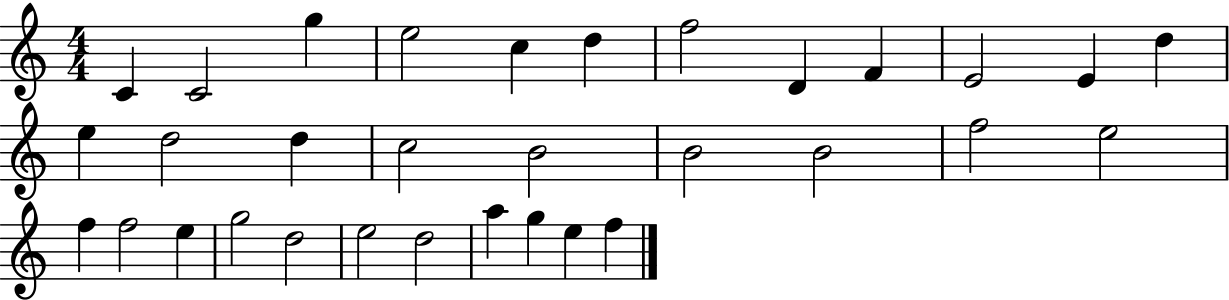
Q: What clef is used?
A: treble